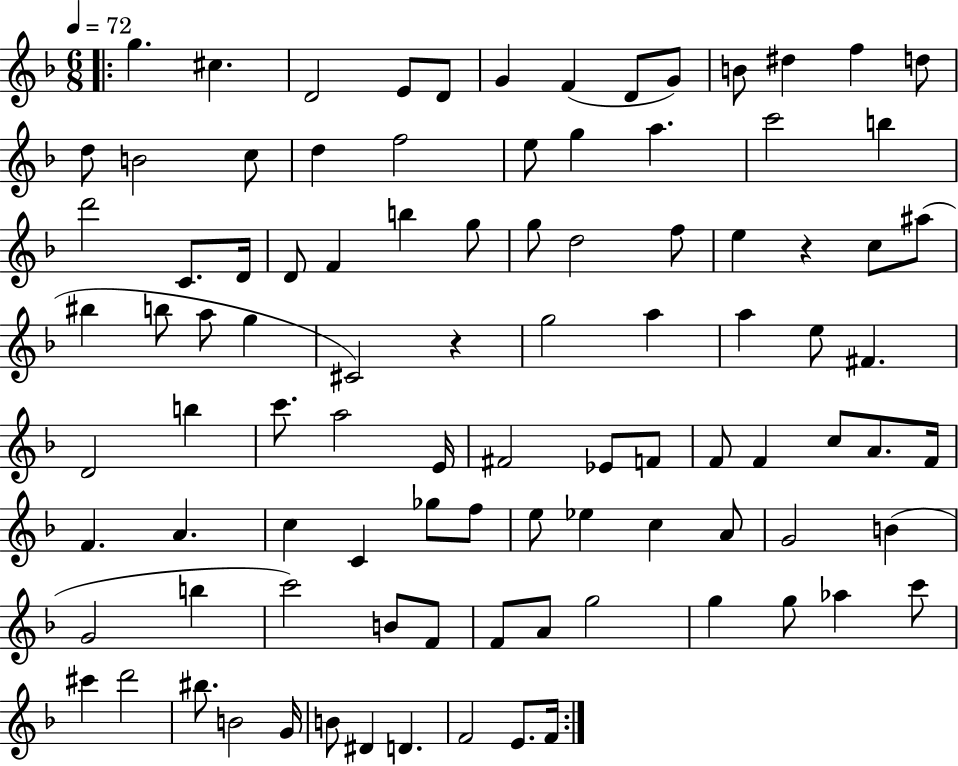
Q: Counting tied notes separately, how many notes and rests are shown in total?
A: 96